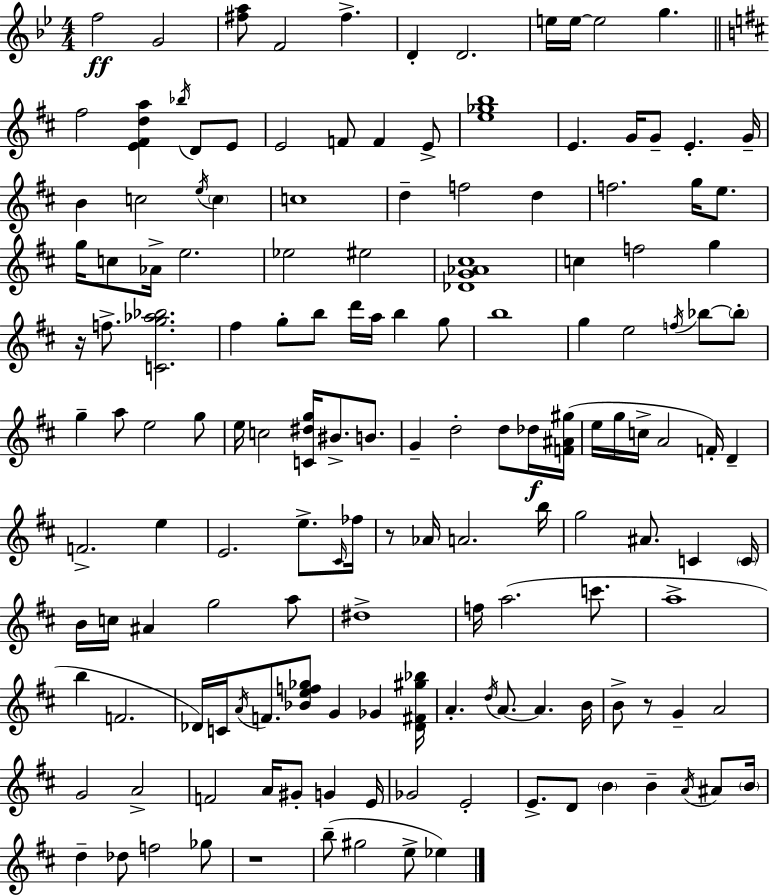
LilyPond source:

{
  \clef treble
  \numericTimeSignature
  \time 4/4
  \key bes \major
  f''2\ff g'2 | <fis'' a''>8 f'2 fis''4.-> | d'4-. d'2. | e''16 e''16~ e''2 g''4. | \break \bar "||" \break \key b \minor fis''2 <e' fis' d'' a''>4 \acciaccatura { bes''16 } d'8 e'8 | e'2 f'8 f'4 e'8-> | <e'' ges'' b''>1 | e'4. g'16 g'8-- e'4.-. g'16-- | \break b'4 c''2 \acciaccatura { e''16 } \parenthesize c''4 | c''1 | d''4-- f''2 d''4 | f''2. g''16 e''8. | \break g''16 c''8 aes'16-> e''2. | ees''2 eis''2 | <des' g' aes' cis''>1 | c''4 f''2 g''4 | \break r16 f''8.-> <c' g'' aes'' bes''>2. | fis''4 g''8-. b''8 d'''16 a''16 b''4 g''8 | b''1 | g''4 e''2 \acciaccatura { f''16 } bes''8~ \parenthesize bes''8-. | \break g''4-- a''8 e''2 g''8 | e''16 c''2 <c' dis'' g''>16 bis'8.-> b'8. | g'4-- d''2-. d''8 des''16\f <f' ais' gis''>16( | e''16 g''16 c''16-> a'2 f'16-.) d'4-- | \break f'2.-> e''4 | e'2. e''8.-> \grace { cis'16 } fes''16 | r8 aes'16 a'2. b''16 | g''2 ais'8. c'4 \parenthesize c'16 | \break b'16 c''16 ais'4 g''2 a''8 | dis''1-> | f''16 a''2.( c'''8. | a''1-> | \break b''4 f'2. | des'16) c'16 \acciaccatura { a'16 } f'8. <bes' e'' f'' ges''>8 g'4 ges'4 <des' fis' gis'' bes''>16 | a'4.-. \acciaccatura { d''16 } a'8.~ a'4. b'16 | b'8-> r8 g'4-- a'2 | \break g'2 a'2-> | f'2 a'16 gis'8-. g'4 e'16 | ges'2 e'2-. | e'8.-> d'8 \parenthesize b'4 b'4-- \acciaccatura { a'16 } ais'8 \parenthesize b'16 | \break d''4-- des''8 f''2 ges''8 | r1 | b''8--( gis''2 e''8-> ees''4) | \bar "|."
}